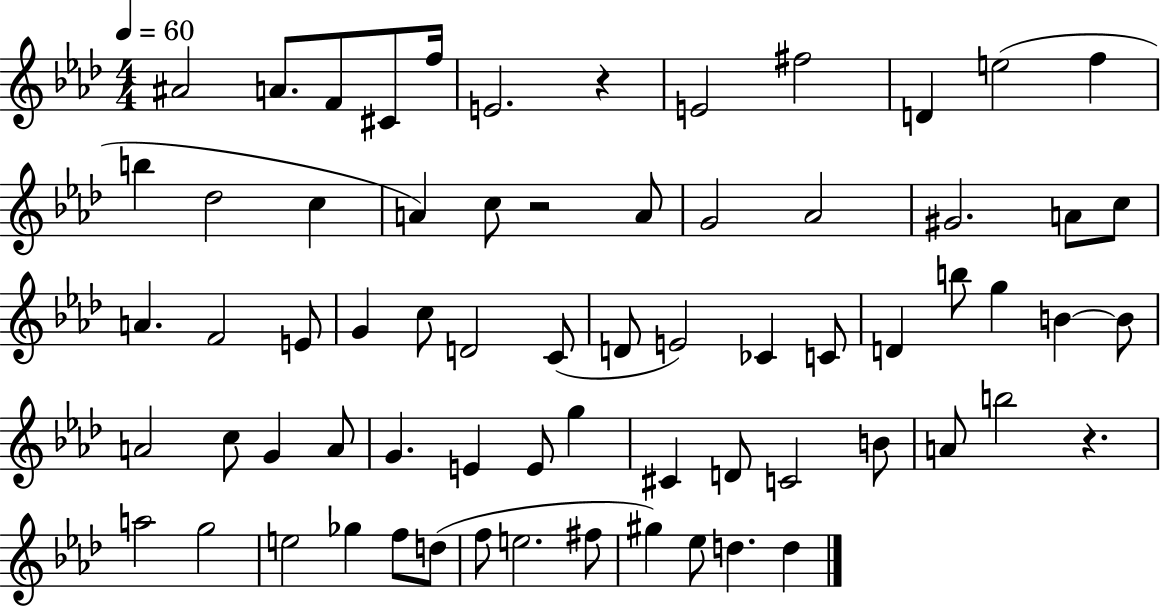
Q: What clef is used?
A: treble